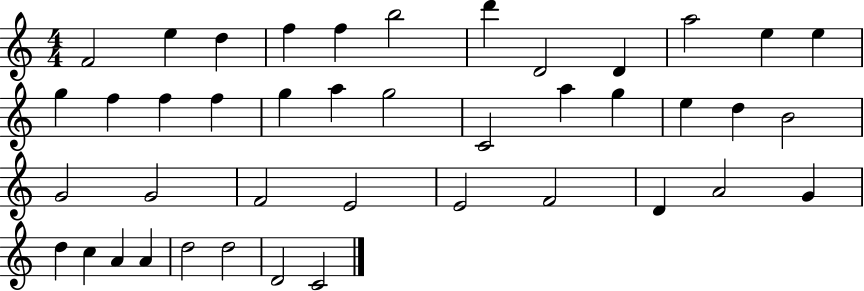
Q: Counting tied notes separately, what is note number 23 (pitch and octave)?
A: E5